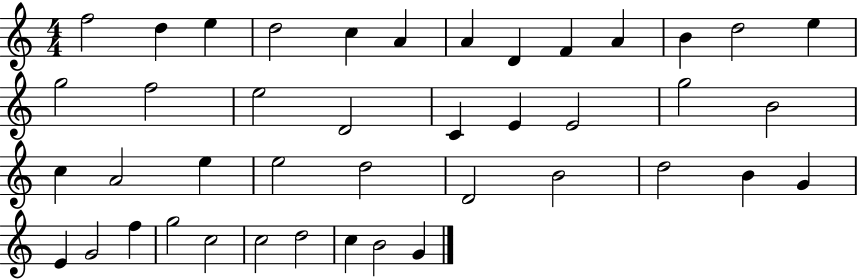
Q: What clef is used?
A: treble